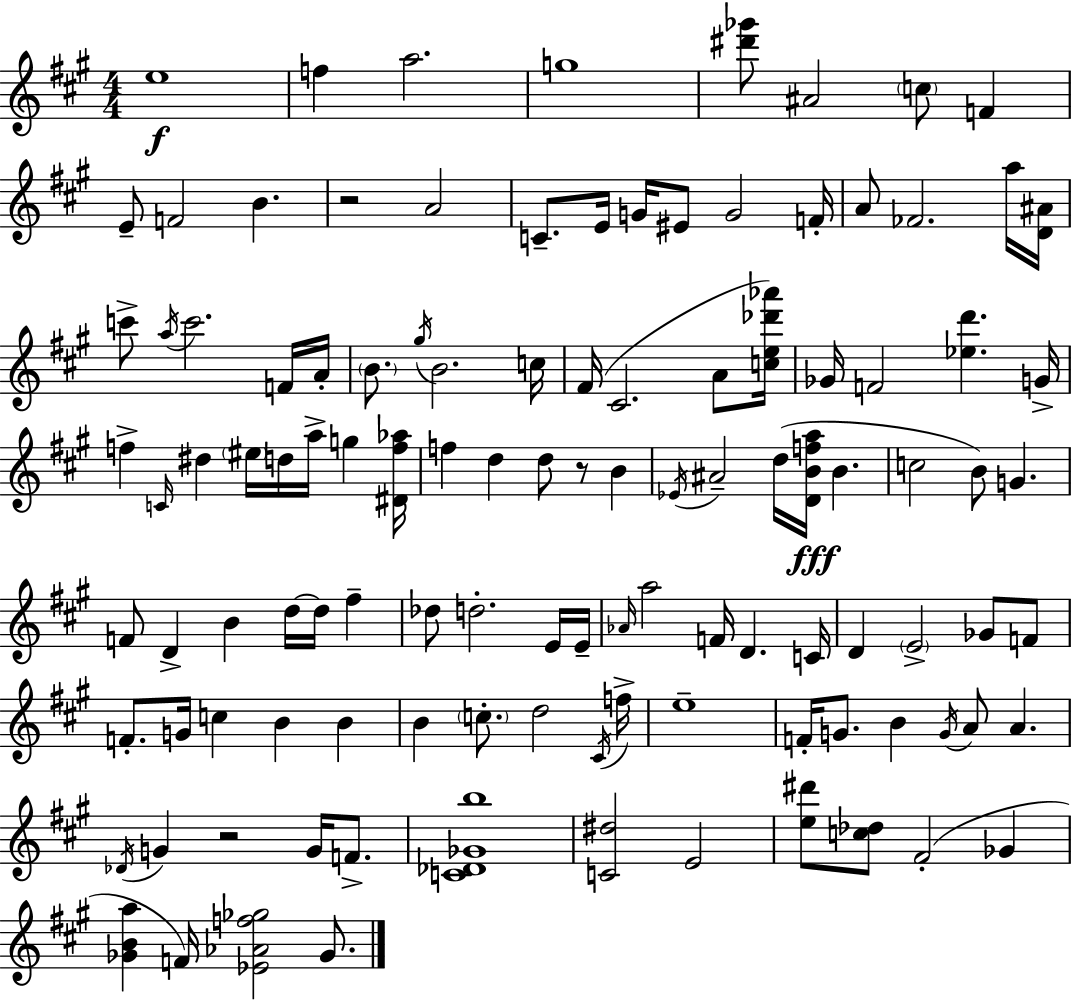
X:1
T:
M:4/4
L:1/8
K:A
!f!e8 | =f2 a6 | =g8 | [^d'_g'] ^A4 =c =F2 |
!tenuto!E =F4 B3 | z4 A4 | !tenuto!=C3/2 E/2 =G/2 ^E =G4 .=F/2 | A _F6 a/2 [D^A]/2 |
!accent!=c' {/a/2} =c'6 =F/2 .A/2 | B3/2 {/g/2} B6 =c/2 | (F/2 C6 A [=ce_d'_a']/2) | _G/2 =F4 [_ed']3 !accent!=G/2 |
!accent!=f2 {=C/2} ^d2 ^e/2 =d/2 !accent!a/2 =g2 [^D=f_a]/2 | =f2 d2 d z B2 | {/_E/2} !tenuto!^A4 (d/2 !fff![DB=f=a]/2 B3 | =c4 B) =G3 |
=F !accent!D2 B2 d/2- d/2 !tenuto!^f2 | _d .=d6 E/2 !tenuto!E/2 | {_A/2} =a4 =F/2 D3 =C/2 | D2 !accent!E4 _G =F |
.=F3/2 =G/2 =c2 B2 B2 | B2 .=c3/2 d4 {/^C/2} !accent!=f/2 | !tenuto!e8 | .=F/2 =G3/2 B2 {/=G/2} A A3 |
{/_D/2} =G2 z4 =G/2 !accent!=F3/2 | [=C_D_Gb]8 | [=C^d]4 E4 | [e^d'] [=c_d] (.F4 _G2 |
[_GBa]2 =F/2) [_E_A=f_g]4 _G3/2 |]